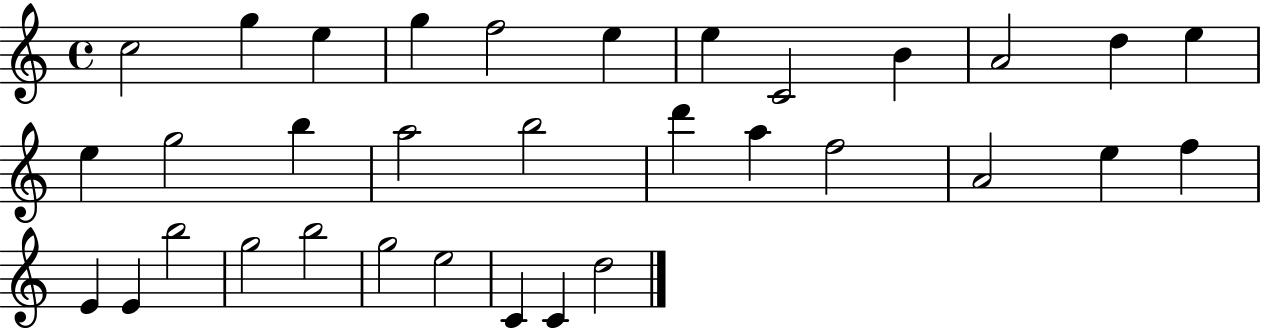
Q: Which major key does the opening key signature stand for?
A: C major